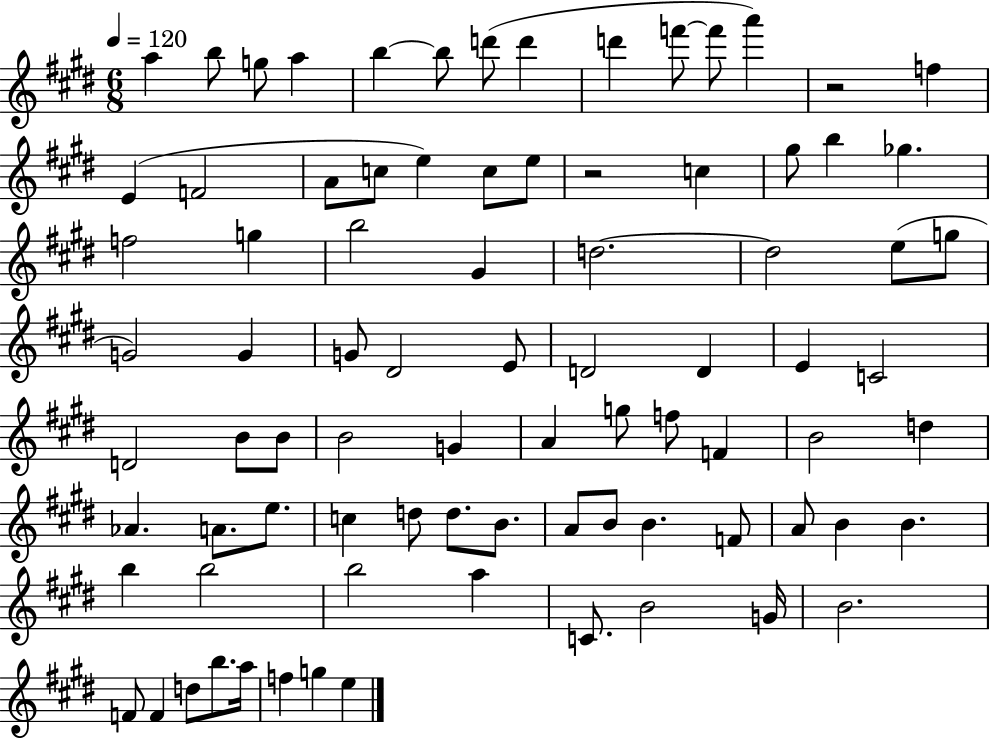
A5/q B5/e G5/e A5/q B5/q B5/e D6/e D6/q D6/q F6/e F6/e A6/q R/h F5/q E4/q F4/h A4/e C5/e E5/q C5/e E5/e R/h C5/q G#5/e B5/q Gb5/q. F5/h G5/q B5/h G#4/q D5/h. D5/h E5/e G5/e G4/h G4/q G4/e D#4/h E4/e D4/h D4/q E4/q C4/h D4/h B4/e B4/e B4/h G4/q A4/q G5/e F5/e F4/q B4/h D5/q Ab4/q. A4/e. E5/e. C5/q D5/e D5/e. B4/e. A4/e B4/e B4/q. F4/e A4/e B4/q B4/q. B5/q B5/h B5/h A5/q C4/e. B4/h G4/s B4/h. F4/e F4/q D5/e B5/e. A5/s F5/q G5/q E5/q